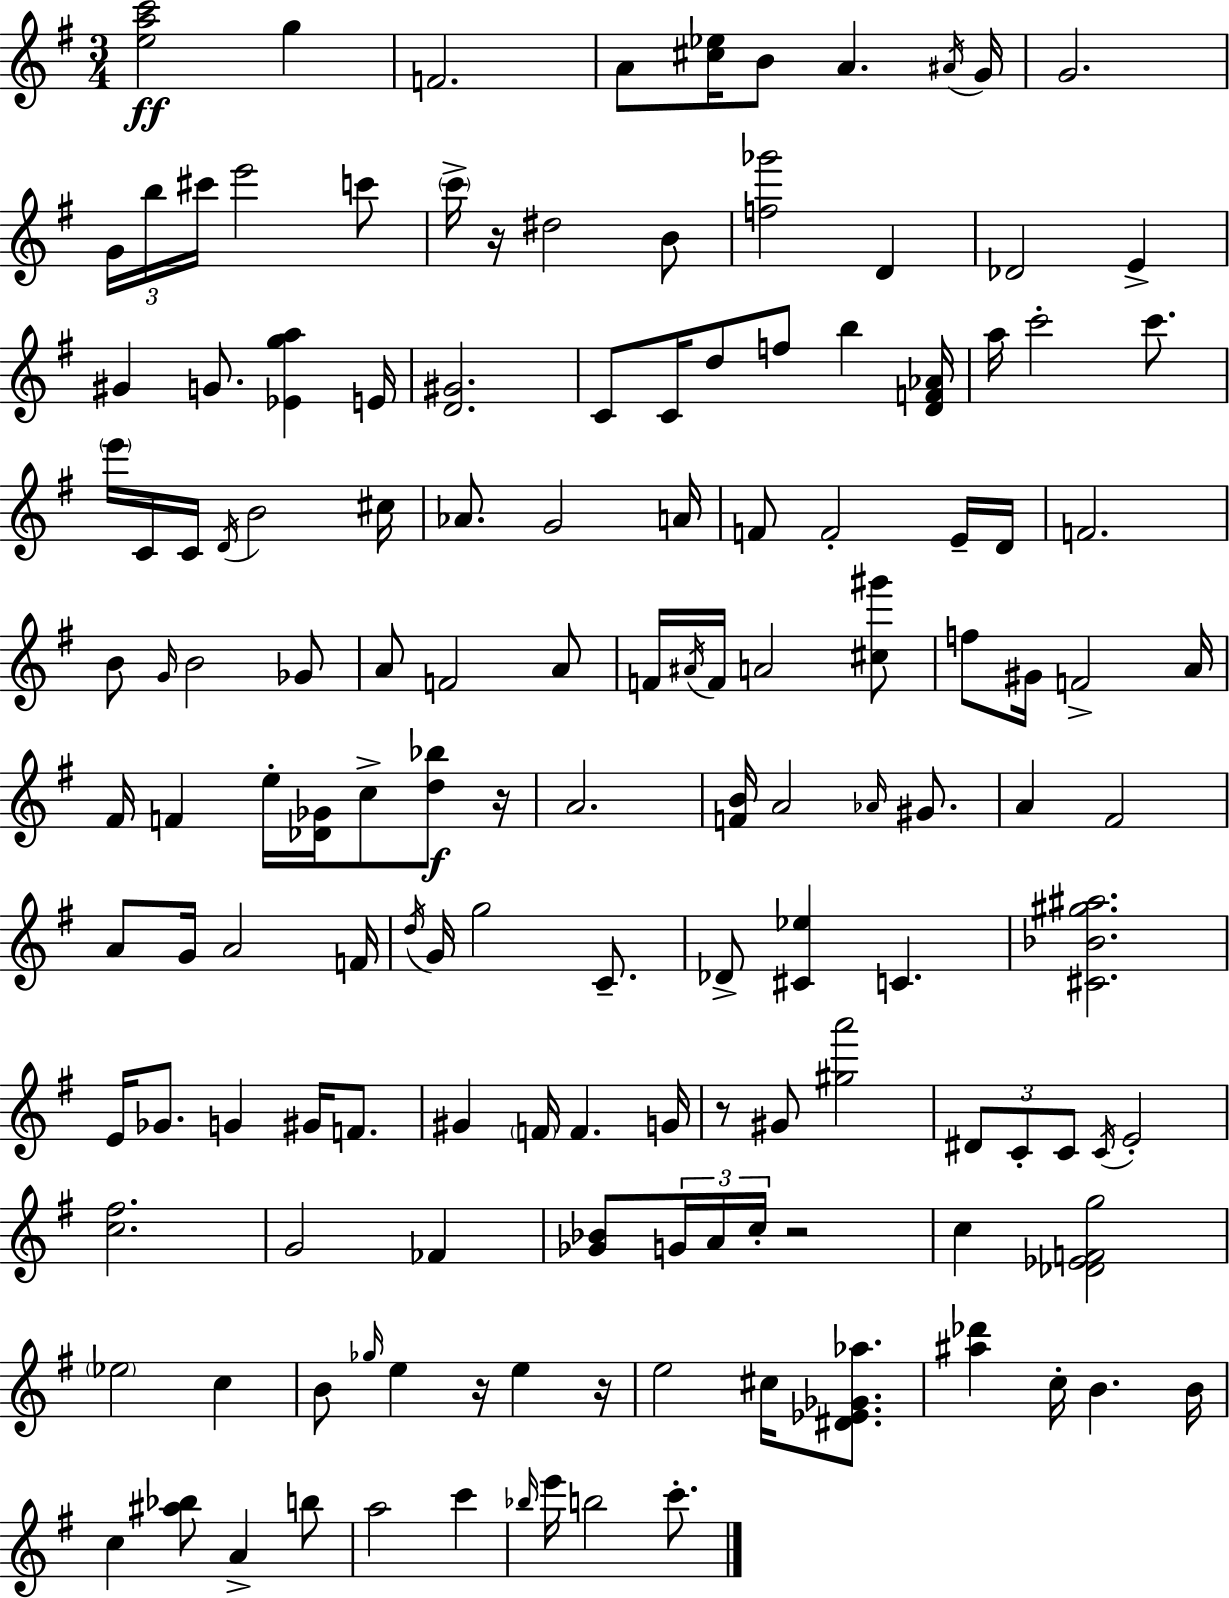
X:1
T:
M:3/4
L:1/8
K:G
!ff![eac']4 g2 | =F6 | A [^c_e]/2 B A3 {/^A/2} G/2 | G6 |
(3G/2 b/2 ^c'/2 e'4 =c' | !accent!c'/2 z/2 ^d4 B | [=f_g']4 D2 | _D4 !accent!E2 |
^G2 =G3/2 [_E=ga]2 =E/2 | [D^G]6 | C C/2 d =f b2 [D=F_A]/2 | a/2 .c'4 c'3/2 |
e'/2 C/2 C/2 {/D/2} B4 ^c/2 | _A3/2 G4 =A/2 | =F .=F4 !tenuto!E/2 D/2 | =F6 |
B {G/2} B4 _G | A =F4 A | =F/2 {/^A/2} =F/2 =A4 [^c^g'] | =f ^G/2 !accent!=F4 A/2 |
F/2 =F2 .e/2 [_D_G]/2 !accent!c !f![=d_b] z/2 | A6 | [=FB]/2 A4 {_A/2} ^G3/2 | A2 F4 |
A G/2 A4 =F/2 | {/d/2} G/2 g4 !tenuto!C3/2 | !accent!_D [^C_e]2 =C3 | [^C_B^g^a]6 |
E/2 _G3/2 =G2 ^G/2 =F3/2 | ^G2 =F/2 =F3 =G/2 | z ^G [^ga']4 | (3^D .C C {/C/2} .E4 |
[cf]6 | G4 _F2 | [_G_B] (3=G/2 A/2 .c/2 z4 | c2 [_D_E=Fg]4 |
_e4 c2 | B {_g/2} e2 z/2 e2 z/2 | e4 ^c/2 [^D_E_G_a]3/2 | [^a_d']2 .c/2 B3 B/2 |
c2 [^a_b] !accent!=A2 =b | a4 c'2 | {_b/2} e'/2 =b4 .c'3/2 |]